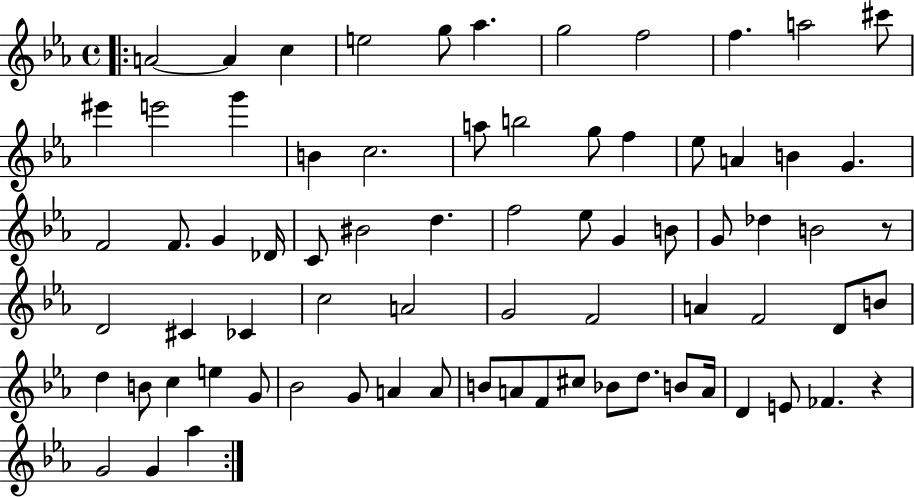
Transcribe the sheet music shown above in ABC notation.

X:1
T:
M:C
L:1/8
K:Eb
|: =A4- =A2 c2 | =e4 g a3 | g4 f4 | f3 =a4 ^c' |
^e'2 =e'4 g'2 | =B2 c6 | =a =b4 g f2 | e =A2 =B2 G3 |
F4 F3/2 G2 _D/2 | C ^B4 d3 | f4 e G2 =B | G _d2 =B4 z |
D4 ^C2 _C2 | c4 =A4 | G4 F4 | =A2 F4 D =B |
d2 =B c2 =e2 G | B4 G =A2 =A | =B =A F ^c _B d3/2 =B =A/2 | D2 =E _F3 z2 |
G4 G2 a2 :|